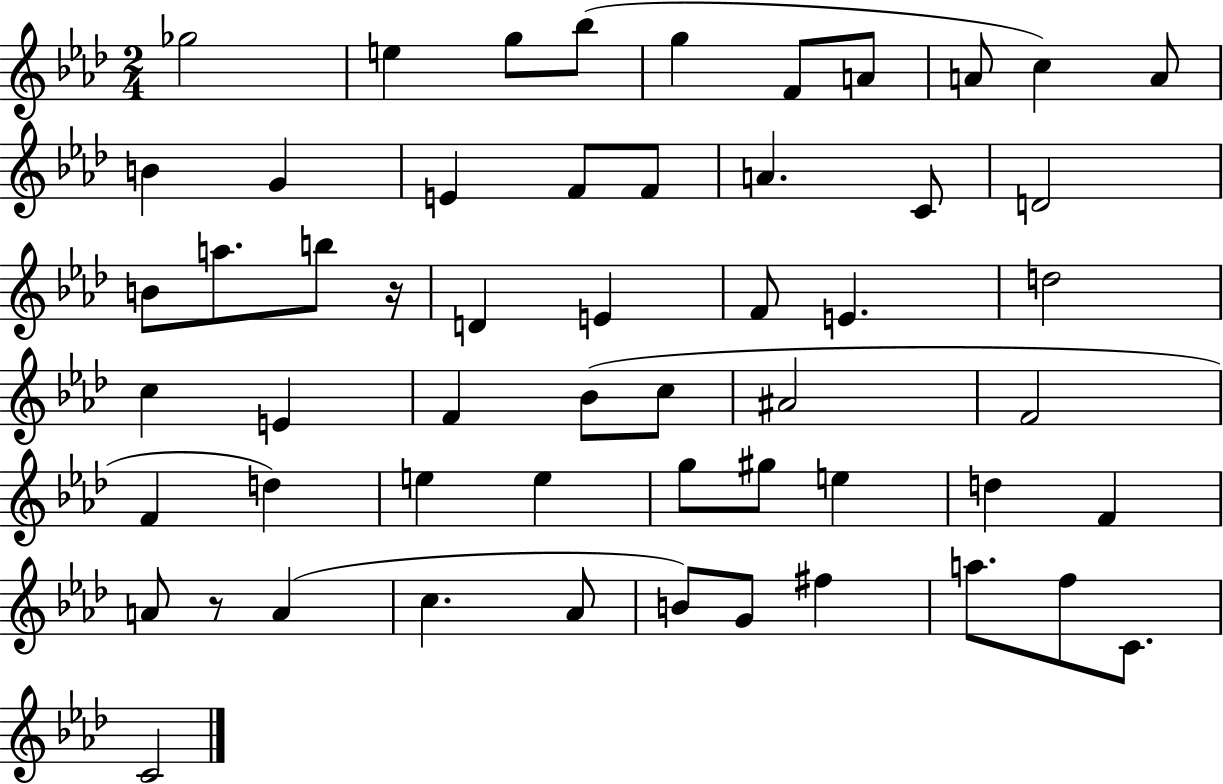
{
  \clef treble
  \numericTimeSignature
  \time 2/4
  \key aes \major
  ges''2 | e''4 g''8 bes''8( | g''4 f'8 a'8 | a'8 c''4) a'8 | \break b'4 g'4 | e'4 f'8 f'8 | a'4. c'8 | d'2 | \break b'8 a''8. b''8 r16 | d'4 e'4 | f'8 e'4. | d''2 | \break c''4 e'4 | f'4 bes'8( c''8 | ais'2 | f'2 | \break f'4 d''4) | e''4 e''4 | g''8 gis''8 e''4 | d''4 f'4 | \break a'8 r8 a'4( | c''4. aes'8 | b'8) g'8 fis''4 | a''8. f''8 c'8. | \break c'2 | \bar "|."
}